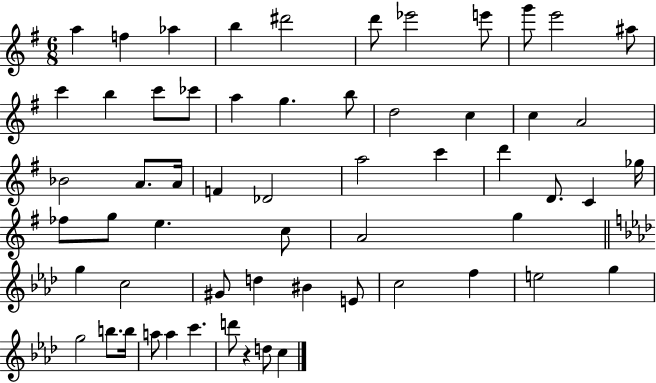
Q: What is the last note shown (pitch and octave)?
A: C5